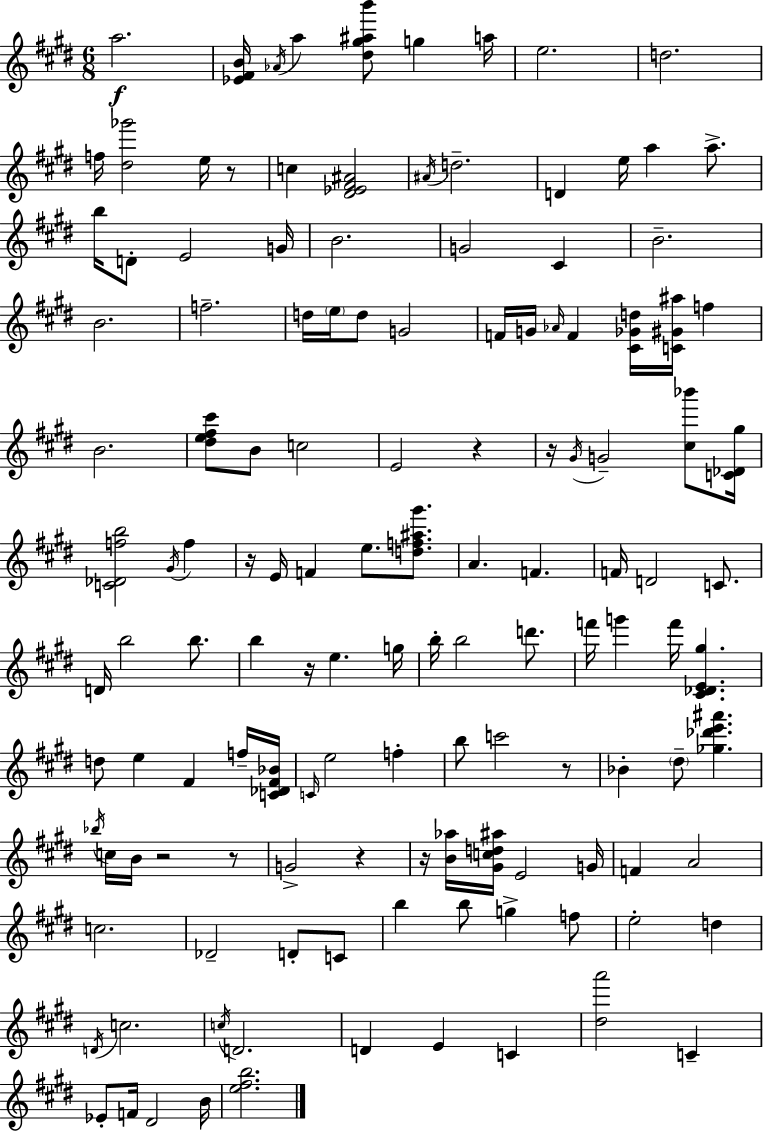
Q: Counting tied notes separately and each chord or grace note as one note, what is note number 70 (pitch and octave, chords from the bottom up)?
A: B5